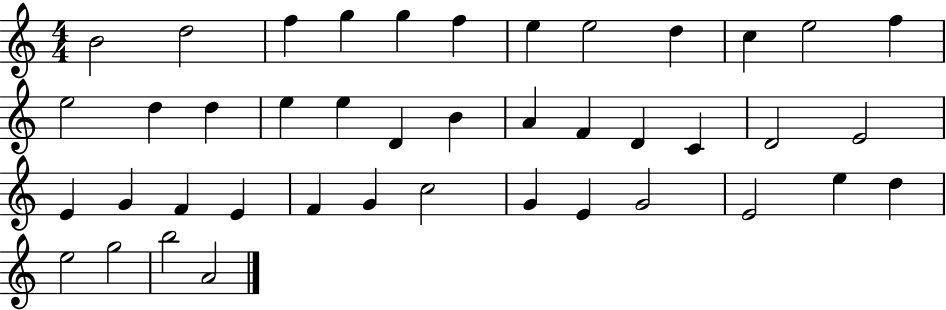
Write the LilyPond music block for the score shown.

{
  \clef treble
  \numericTimeSignature
  \time 4/4
  \key c \major
  b'2 d''2 | f''4 g''4 g''4 f''4 | e''4 e''2 d''4 | c''4 e''2 f''4 | \break e''2 d''4 d''4 | e''4 e''4 d'4 b'4 | a'4 f'4 d'4 c'4 | d'2 e'2 | \break e'4 g'4 f'4 e'4 | f'4 g'4 c''2 | g'4 e'4 g'2 | e'2 e''4 d''4 | \break e''2 g''2 | b''2 a'2 | \bar "|."
}